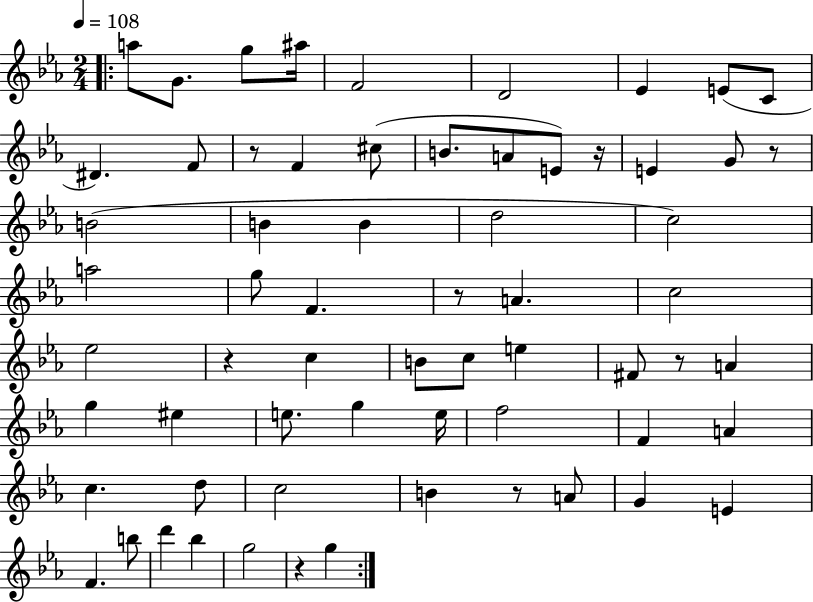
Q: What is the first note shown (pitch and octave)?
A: A5